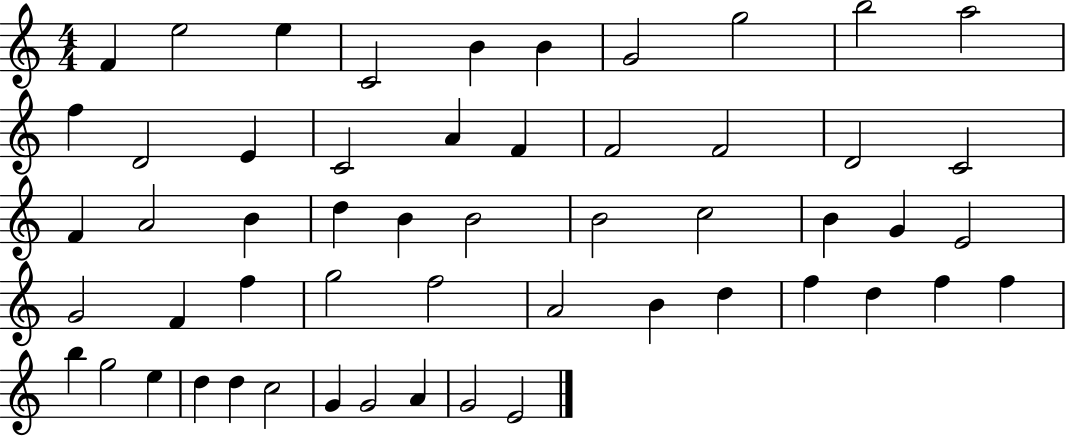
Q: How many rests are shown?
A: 0